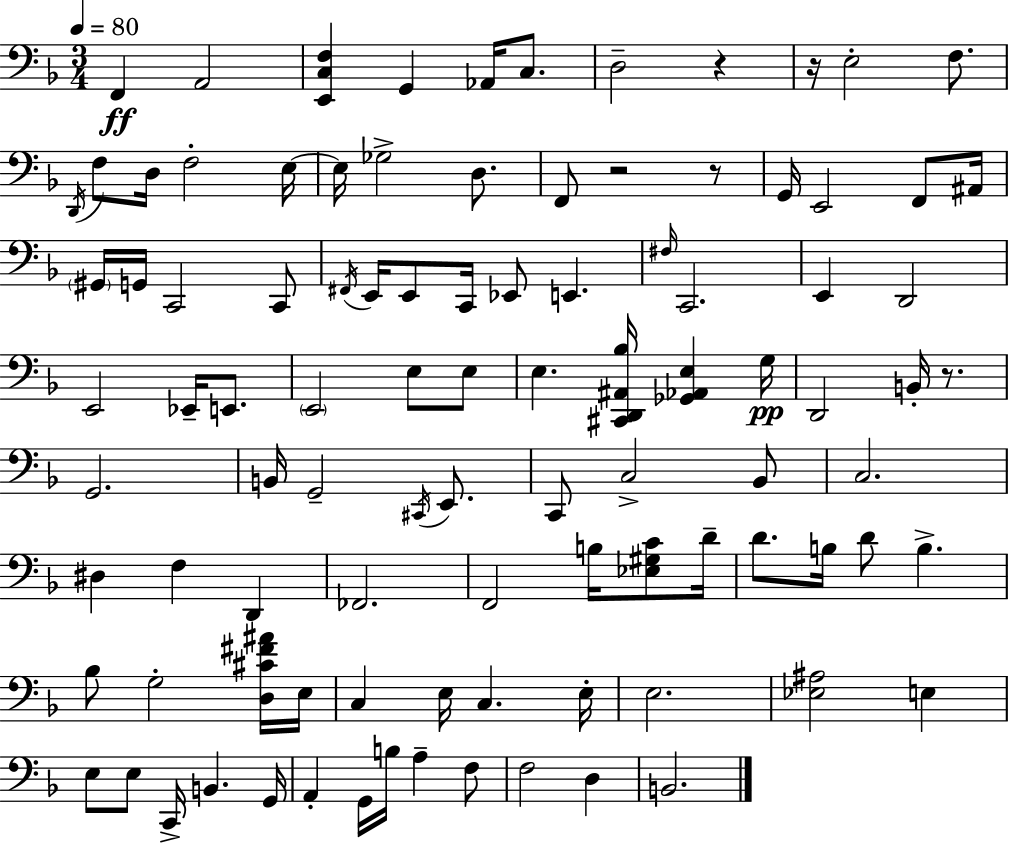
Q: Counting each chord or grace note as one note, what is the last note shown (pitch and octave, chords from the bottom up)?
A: B2